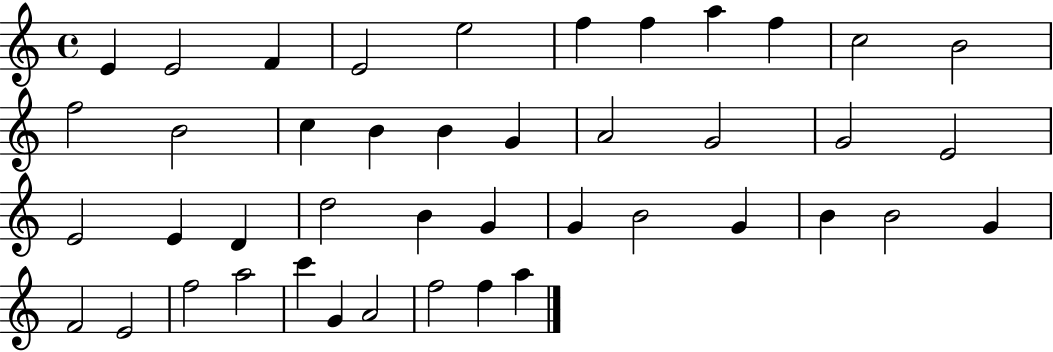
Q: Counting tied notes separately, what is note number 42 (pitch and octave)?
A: F5